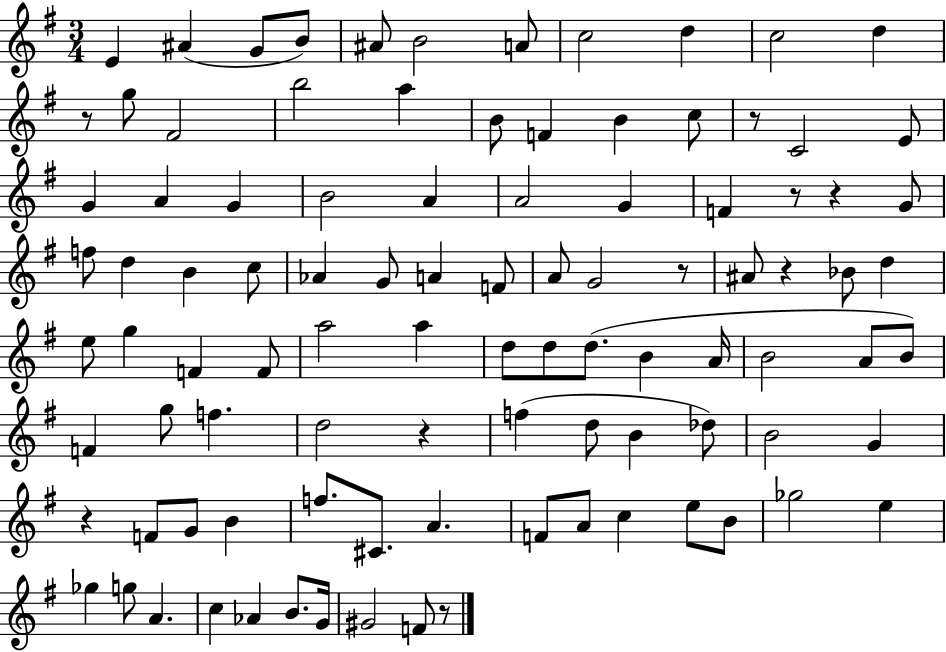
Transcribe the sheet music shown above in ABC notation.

X:1
T:
M:3/4
L:1/8
K:G
E2 (^A2 G B) | ^A B4 =A | c4 d2 | c4 d2 |
z g F4 | b4 a2 | B =F2 B2 c | z C4 E |
G2 A2 G2 | B4 A2 | A4 G2 | =F2 z z2 G |
=f d2 B2 c | _A2 G =A2 =F | A G4 z | ^A z2 _B d2 |
e g2 =F2 =F | a4 a2 | d d (d3/2 B2 A/2 | B4 A B) |
=F2 g =f3 | d4 z2 | (=f2 d B2 _d) | B4 G2 |
z2 =F G B2 | =f3/2 ^C3/2 A3 | =F A c2 e B | _g4 e2 |
_g2 =g A3 | c2 _A2 B3/2 G/2 | ^G4 =F z |]